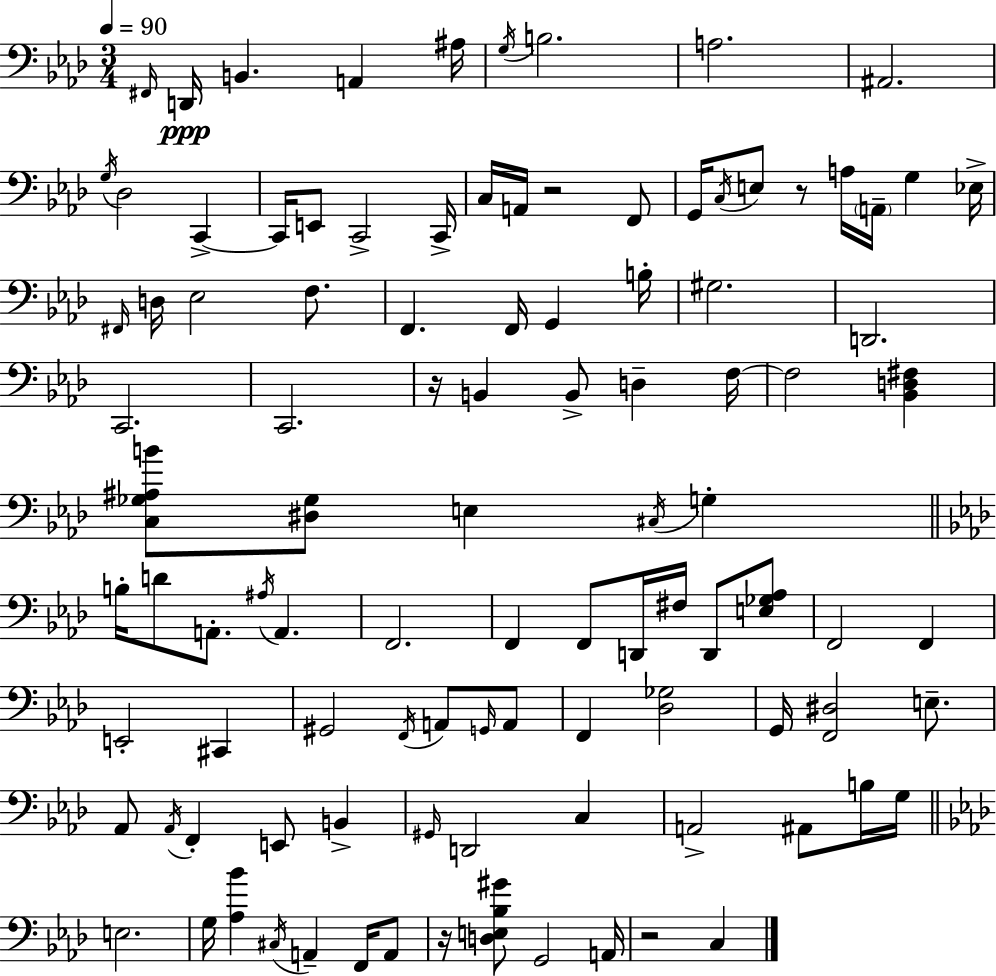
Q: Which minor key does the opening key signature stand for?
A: F minor